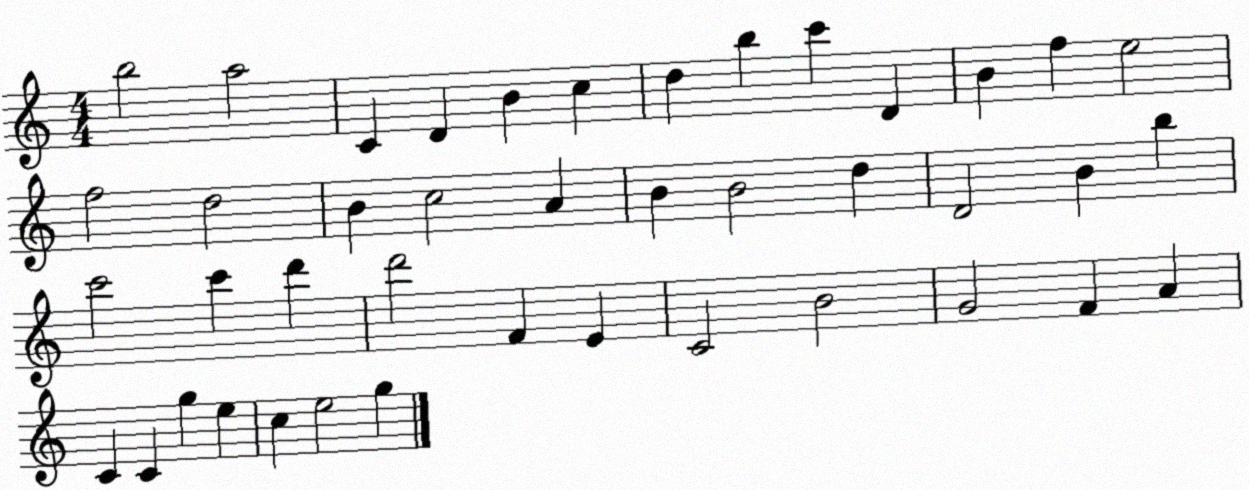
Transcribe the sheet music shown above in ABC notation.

X:1
T:
M:4/4
L:1/8
K:C
b4 a4 | C2 D2 B2 c2 | d2 b2 c'2 D2 | B2 f2 e4 |
f4 d4 | B2 c4 A2 | B2 B4 d2 | D4 B2 b2 |
c'4 c'2 d'2 | d'4 F2 E2 | C4 B4 | G4 F2 A2 |
C2 C2 g2 e2 | c2 e4 g2 |]